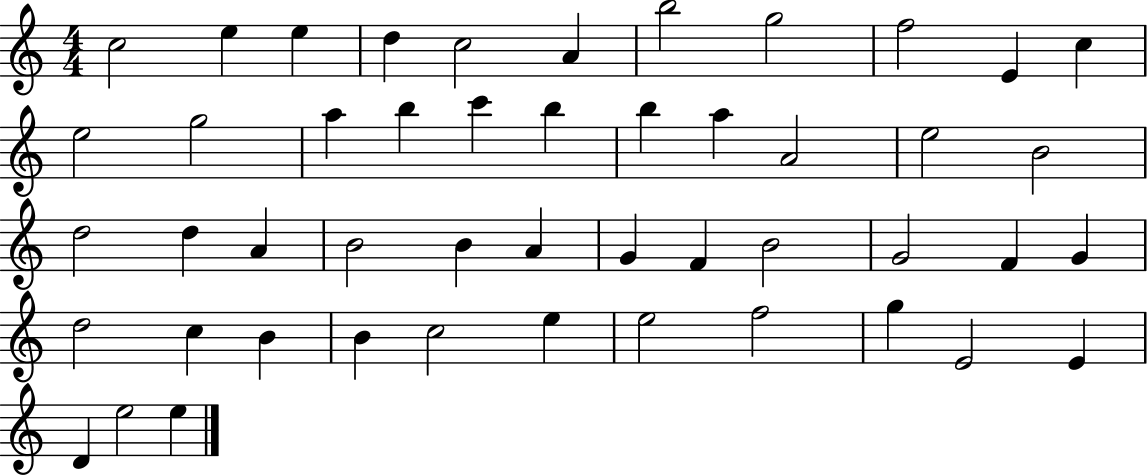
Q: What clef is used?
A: treble